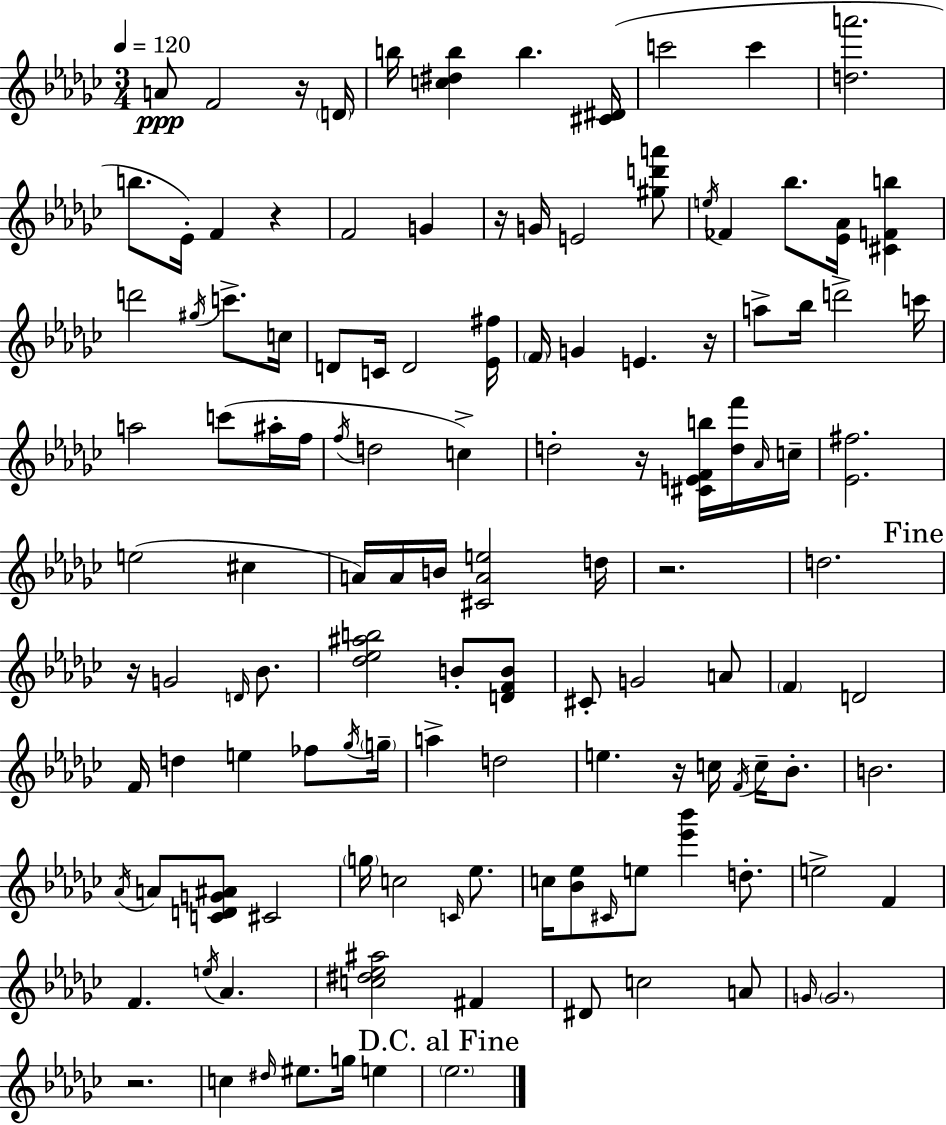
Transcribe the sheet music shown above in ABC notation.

X:1
T:
M:3/4
L:1/8
Q:1/4=120
K:Ebm
!ppp!=A F4 z/2 =D/2 | =b/2 [=c^d=b]2 =b3 ([^C^D]/2 | =c'4 =c'2 | [=d=a']6 |
=b3/2 .E/2) F2 z2 | F4 =G2 | z/2 =G/2 =E4 [^g=d'=a'] | {/=e/2} _F2 b3/2 [_EA]/2 [^C=F=b]2 |
=d'4 {/^g/2} !accent!=c'3/2 =c/2 | =D =C/2 =D4 [E^f]/2 | F/2 =G2 =E3 z/2 | !accent!=a b/2 !accent!=d'4 =c'/2 |
=a4 (=c' .^a/2 f/2 | {/f/2} =d4 !accent!=c2) | .=d4 z/2 [^C=EF=b]/2 [=df']/2 {A/2} !tenuto!=c/2 | [E^f]6 |
(=e4 ^c2 | =A/2) =A/2 =B/2 [^C=A=e]4 =d/2 | z6 | =d6 "^Fine"|
z/2 =G4 {=D/2} B3/2 | [de^a=b]4 .=B [=DF=B] | .^C =G4 =A | F2 =D4 |
F/2 =d2 =e2 _f {/g/2} !tenuto!=g/2 | !accent!=a2 =d4 | =e3 z/2 =c/2 {/F/2} !tenuto!=c/2 .B3/2 | =B6 |
{/A/2} =A [=C=D=G^A] ^C4 | =g/2 =c4 {=C/2} e3/2 | =c/2 [Be] {^C/2} =e [_e'b']2 .=d3/2 | !accent!=e4 F2 |
F3 {/=e/2} A3 | [=c^de^a]4 ^F2 | ^D =c4 =A | {=G/2} =G6 |
z6 | =c2 {^d/2} ^e3/2 =g/2 =e2 | e6 "^D.C. al Fine"|]